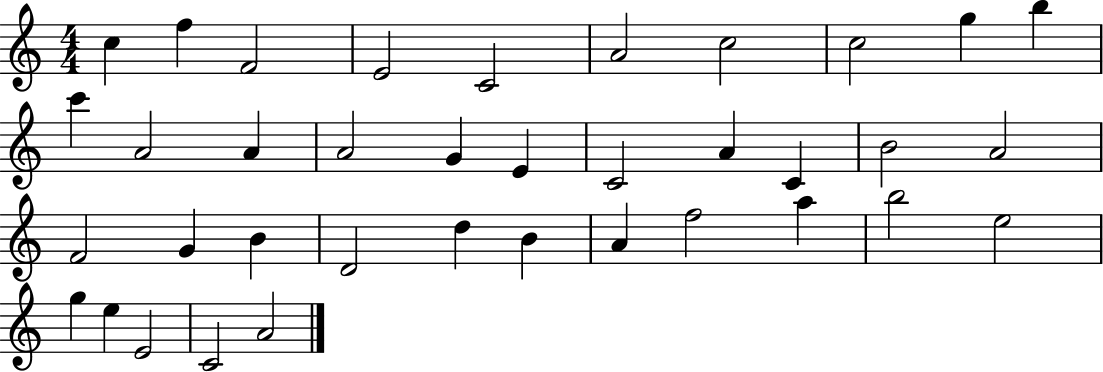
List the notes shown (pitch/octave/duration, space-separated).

C5/q F5/q F4/h E4/h C4/h A4/h C5/h C5/h G5/q B5/q C6/q A4/h A4/q A4/h G4/q E4/q C4/h A4/q C4/q B4/h A4/h F4/h G4/q B4/q D4/h D5/q B4/q A4/q F5/h A5/q B5/h E5/h G5/q E5/q E4/h C4/h A4/h